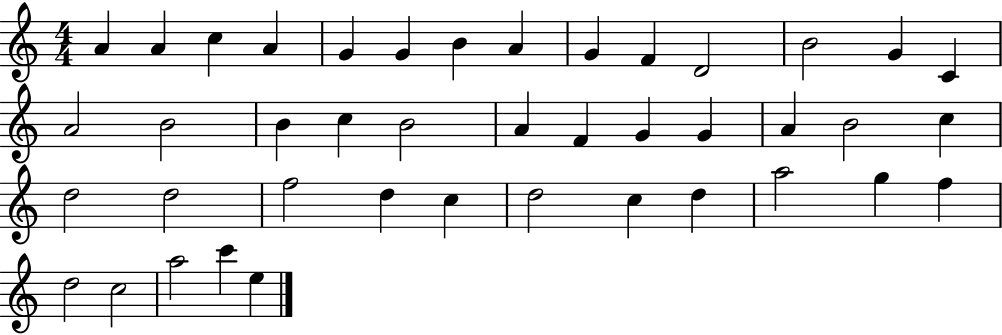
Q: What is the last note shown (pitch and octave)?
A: E5